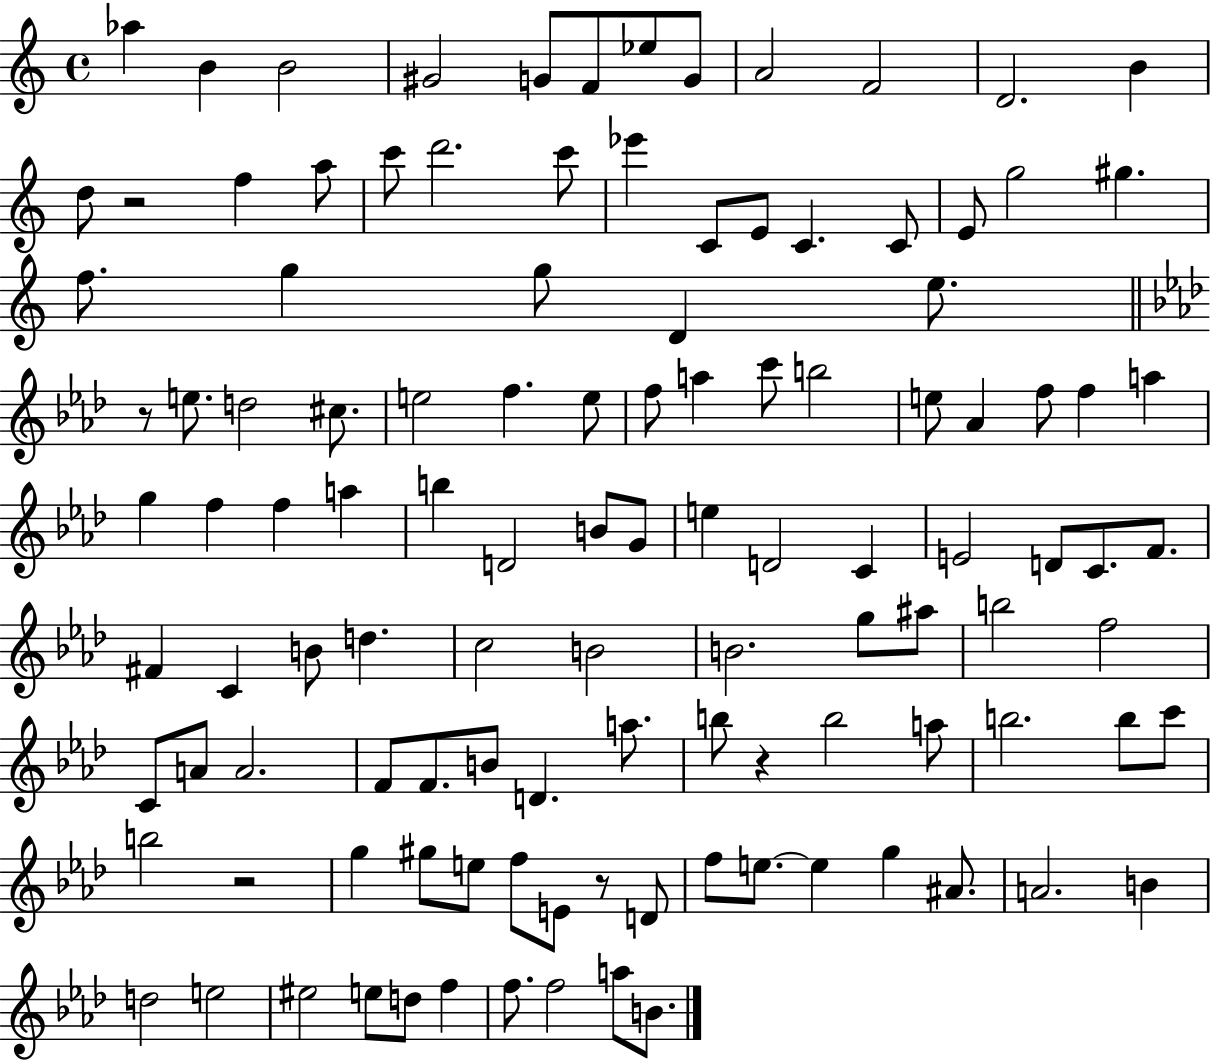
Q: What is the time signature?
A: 4/4